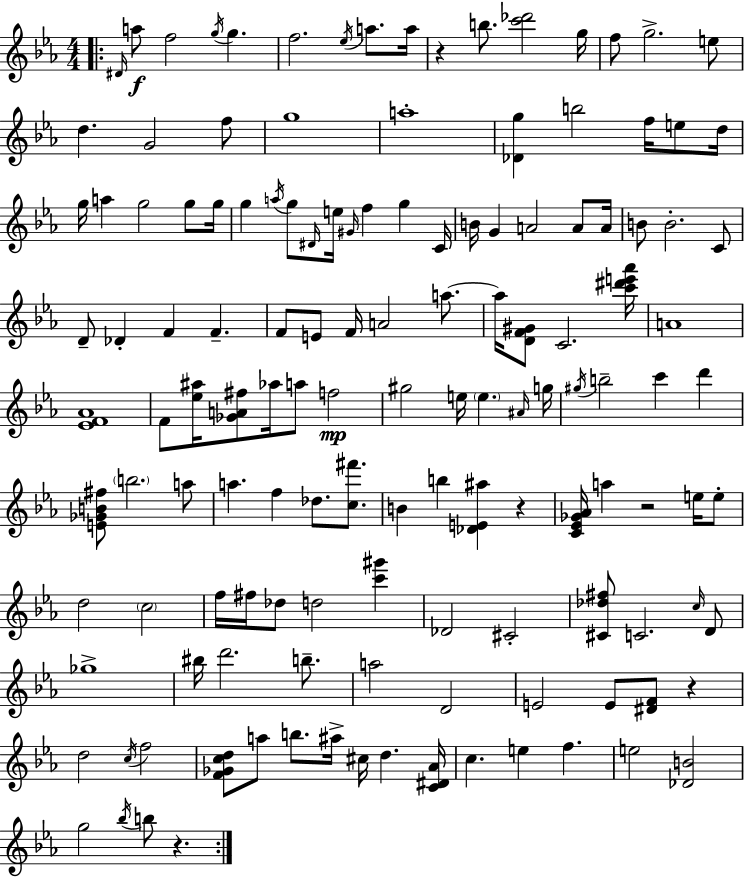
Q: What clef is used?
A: treble